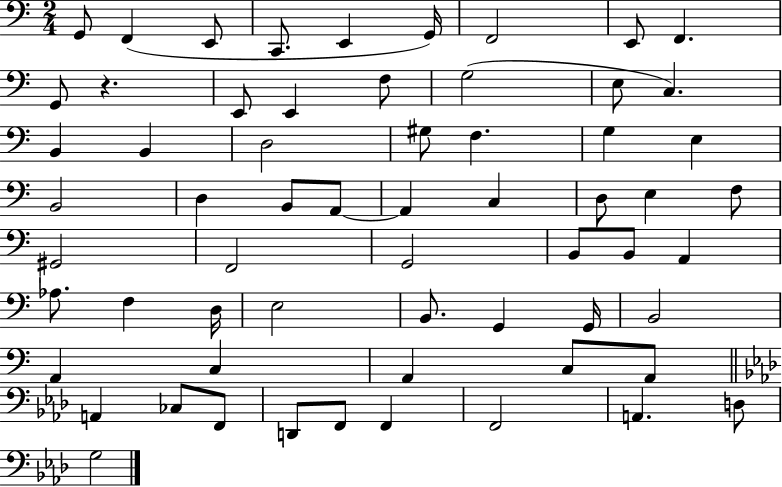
{
  \clef bass
  \numericTimeSignature
  \time 2/4
  \key c \major
  g,8 f,4( e,8 | c,8. e,4 g,16) | f,2 | e,8 f,4. | \break g,8 r4. | e,8 e,4 f8 | g2( | e8 c4.) | \break b,4 b,4 | d2 | gis8 f4. | g4 e4 | \break b,2 | d4 b,8 a,8~ | a,4 c4 | d8 e4 f8 | \break gis,2 | f,2 | g,2 | b,8 b,8 a,4 | \break aes8. f4 d16 | e2 | b,8. g,4 g,16 | b,2 | \break a,4 c4 | a,4 c8 a,8 | \bar "||" \break \key aes \major a,4 ces8 f,8 | d,8 f,8 f,4 | f,2 | a,4. d8 | \break g2 | \bar "|."
}